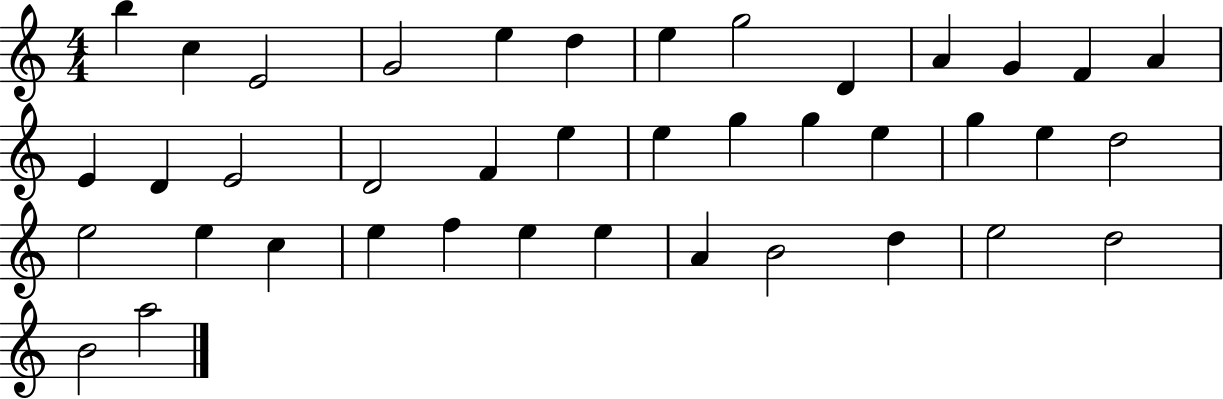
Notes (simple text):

B5/q C5/q E4/h G4/h E5/q D5/q E5/q G5/h D4/q A4/q G4/q F4/q A4/q E4/q D4/q E4/h D4/h F4/q E5/q E5/q G5/q G5/q E5/q G5/q E5/q D5/h E5/h E5/q C5/q E5/q F5/q E5/q E5/q A4/q B4/h D5/q E5/h D5/h B4/h A5/h